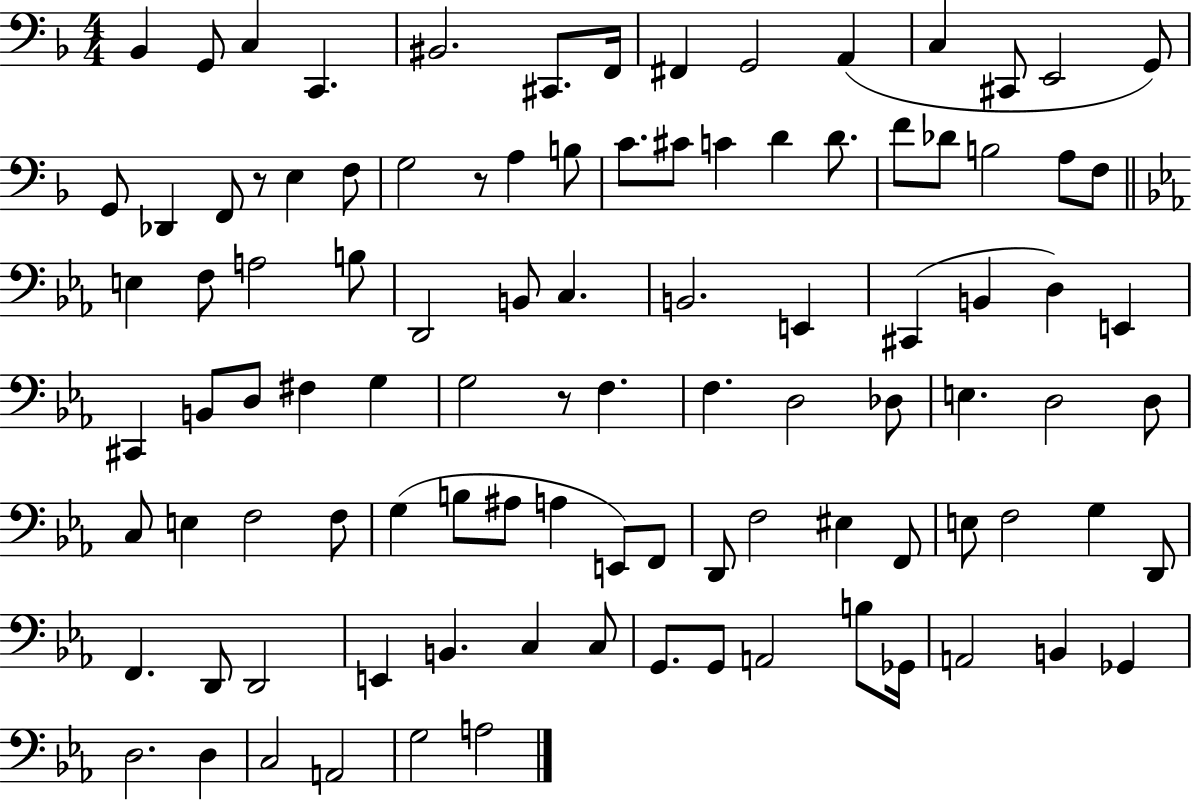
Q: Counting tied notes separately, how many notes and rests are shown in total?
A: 100